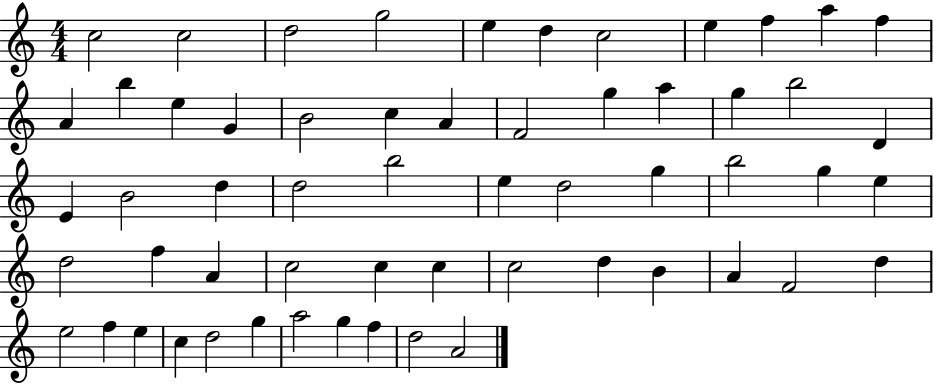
X:1
T:
M:4/4
L:1/8
K:C
c4 c4 | d4 g4 | e2 d2 c4 | e2 f2 a2 f2 |
A2 b2 e2 G2 | B4 c2 A2 | F4 g2 a2 | g2 b4 D2 |
E2 B4 d2 | d4 b4 | e2 d4 g2 | b4 g2 e2 |
d4 f2 A2 | c4 c2 c2 | c4 d2 B2 | A2 F4 d2 |
e4 f2 e2 | c2 d4 g2 | a4 g2 f2 | d4 A4 |]